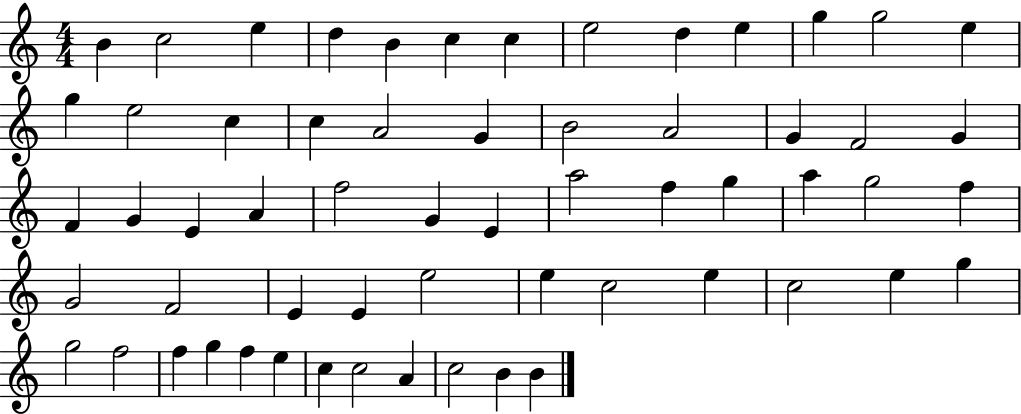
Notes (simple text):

B4/q C5/h E5/q D5/q B4/q C5/q C5/q E5/h D5/q E5/q G5/q G5/h E5/q G5/q E5/h C5/q C5/q A4/h G4/q B4/h A4/h G4/q F4/h G4/q F4/q G4/q E4/q A4/q F5/h G4/q E4/q A5/h F5/q G5/q A5/q G5/h F5/q G4/h F4/h E4/q E4/q E5/h E5/q C5/h E5/q C5/h E5/q G5/q G5/h F5/h F5/q G5/q F5/q E5/q C5/q C5/h A4/q C5/h B4/q B4/q